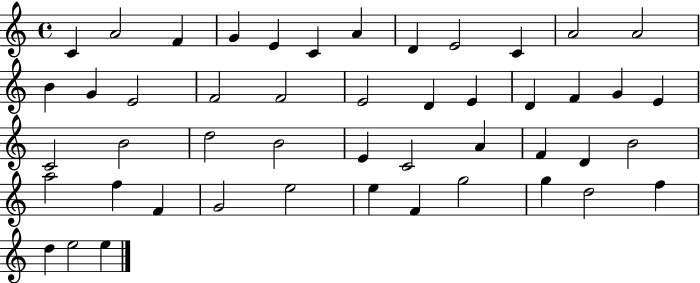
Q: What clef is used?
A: treble